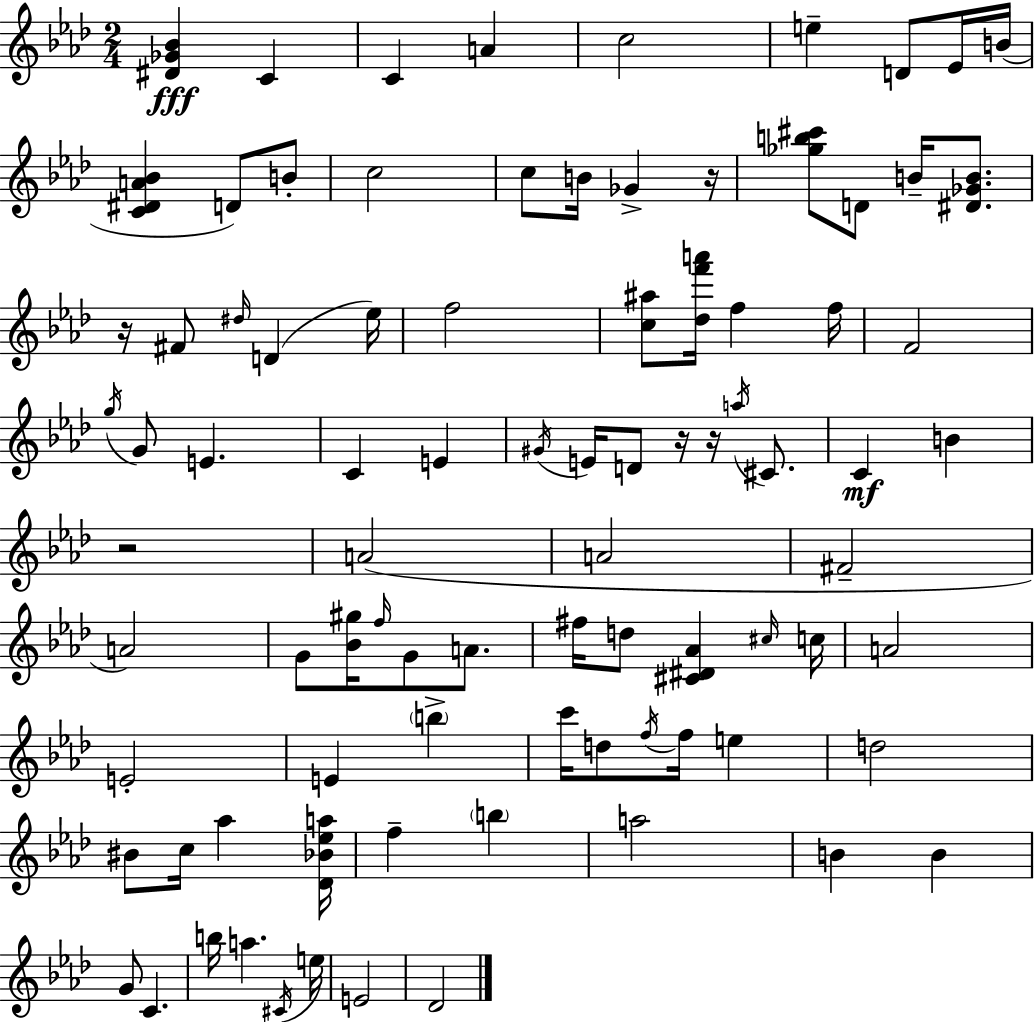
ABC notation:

X:1
T:
M:2/4
L:1/8
K:Fm
!fff![^D_GB]2 C2 | C2 =A2 | c4 | !tenuto!=e2 =D _E/2 (=B/2 |
[C^D=AB]2 =D) .=B | c4 | c =B/2 !accent!_G2 z/2 | [_g=b^c'] =D !tenuto!=B/2 [^D_G=B]3/2 |
z/2 ^F {^d/2} (=D2 e/2) | f4 | [c^a] [df'=a']/2 f2 f/2 | F4 |
{/g/2} G =E3 | C2 =E2 | {/^G/2} =E/2 =D z/2 z/2 {/=a/2} ^C3/2 | !mf!C2 =B2 |
z4 | (=A4 | =A4 | !tenuto!^F4 |
=A4) | G [B^g]/2 {f/2} =G =A3/2 | ^f/2 =d [^C^DA]2 {^c/2} =c/2 | =A4 |
.=E4 | =E2 !accent!=b2 | c'/2 =d {/f/2} f/2 =e2 | =d4 |
^B c/2 a2 [D_Be=a]/2 | !tenuto!f2 =b2 | =a4 | =B2 =B2 |
G C3 | =b/2 =a3 {/^C/2} =e/2 | =E4 | D4 |]